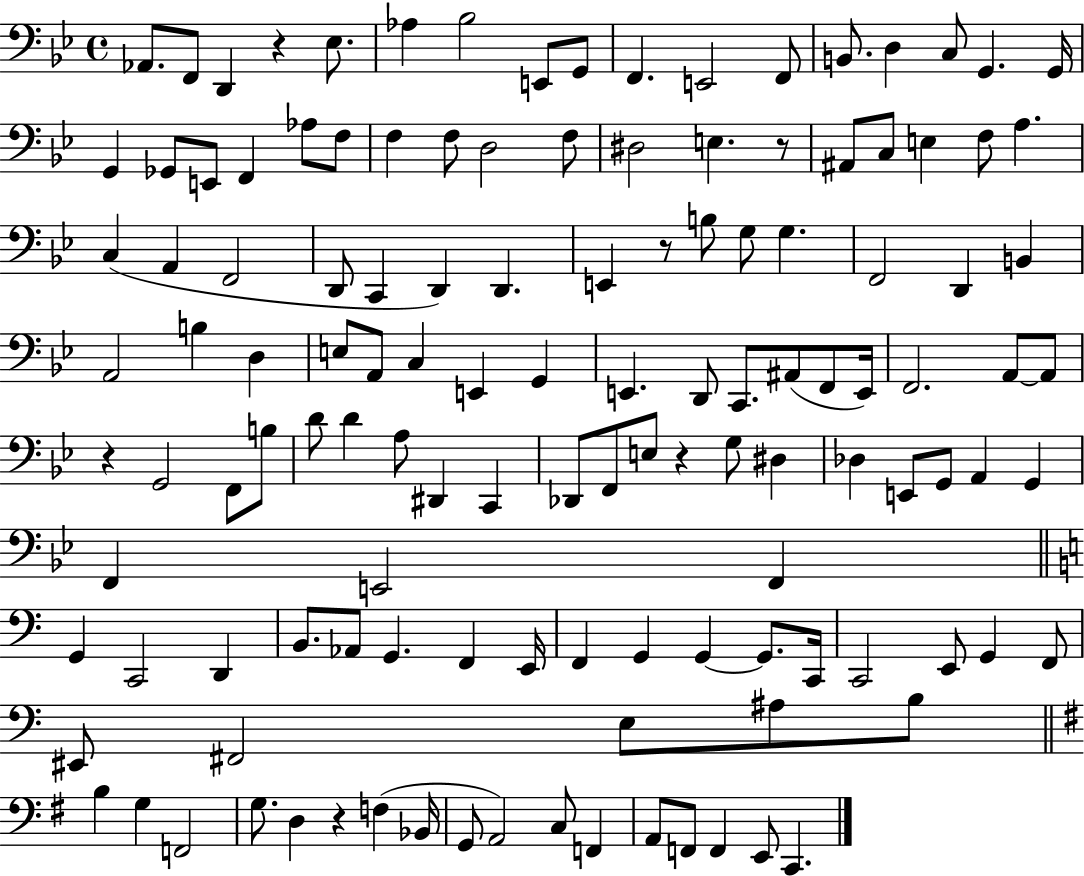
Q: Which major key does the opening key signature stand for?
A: Bb major